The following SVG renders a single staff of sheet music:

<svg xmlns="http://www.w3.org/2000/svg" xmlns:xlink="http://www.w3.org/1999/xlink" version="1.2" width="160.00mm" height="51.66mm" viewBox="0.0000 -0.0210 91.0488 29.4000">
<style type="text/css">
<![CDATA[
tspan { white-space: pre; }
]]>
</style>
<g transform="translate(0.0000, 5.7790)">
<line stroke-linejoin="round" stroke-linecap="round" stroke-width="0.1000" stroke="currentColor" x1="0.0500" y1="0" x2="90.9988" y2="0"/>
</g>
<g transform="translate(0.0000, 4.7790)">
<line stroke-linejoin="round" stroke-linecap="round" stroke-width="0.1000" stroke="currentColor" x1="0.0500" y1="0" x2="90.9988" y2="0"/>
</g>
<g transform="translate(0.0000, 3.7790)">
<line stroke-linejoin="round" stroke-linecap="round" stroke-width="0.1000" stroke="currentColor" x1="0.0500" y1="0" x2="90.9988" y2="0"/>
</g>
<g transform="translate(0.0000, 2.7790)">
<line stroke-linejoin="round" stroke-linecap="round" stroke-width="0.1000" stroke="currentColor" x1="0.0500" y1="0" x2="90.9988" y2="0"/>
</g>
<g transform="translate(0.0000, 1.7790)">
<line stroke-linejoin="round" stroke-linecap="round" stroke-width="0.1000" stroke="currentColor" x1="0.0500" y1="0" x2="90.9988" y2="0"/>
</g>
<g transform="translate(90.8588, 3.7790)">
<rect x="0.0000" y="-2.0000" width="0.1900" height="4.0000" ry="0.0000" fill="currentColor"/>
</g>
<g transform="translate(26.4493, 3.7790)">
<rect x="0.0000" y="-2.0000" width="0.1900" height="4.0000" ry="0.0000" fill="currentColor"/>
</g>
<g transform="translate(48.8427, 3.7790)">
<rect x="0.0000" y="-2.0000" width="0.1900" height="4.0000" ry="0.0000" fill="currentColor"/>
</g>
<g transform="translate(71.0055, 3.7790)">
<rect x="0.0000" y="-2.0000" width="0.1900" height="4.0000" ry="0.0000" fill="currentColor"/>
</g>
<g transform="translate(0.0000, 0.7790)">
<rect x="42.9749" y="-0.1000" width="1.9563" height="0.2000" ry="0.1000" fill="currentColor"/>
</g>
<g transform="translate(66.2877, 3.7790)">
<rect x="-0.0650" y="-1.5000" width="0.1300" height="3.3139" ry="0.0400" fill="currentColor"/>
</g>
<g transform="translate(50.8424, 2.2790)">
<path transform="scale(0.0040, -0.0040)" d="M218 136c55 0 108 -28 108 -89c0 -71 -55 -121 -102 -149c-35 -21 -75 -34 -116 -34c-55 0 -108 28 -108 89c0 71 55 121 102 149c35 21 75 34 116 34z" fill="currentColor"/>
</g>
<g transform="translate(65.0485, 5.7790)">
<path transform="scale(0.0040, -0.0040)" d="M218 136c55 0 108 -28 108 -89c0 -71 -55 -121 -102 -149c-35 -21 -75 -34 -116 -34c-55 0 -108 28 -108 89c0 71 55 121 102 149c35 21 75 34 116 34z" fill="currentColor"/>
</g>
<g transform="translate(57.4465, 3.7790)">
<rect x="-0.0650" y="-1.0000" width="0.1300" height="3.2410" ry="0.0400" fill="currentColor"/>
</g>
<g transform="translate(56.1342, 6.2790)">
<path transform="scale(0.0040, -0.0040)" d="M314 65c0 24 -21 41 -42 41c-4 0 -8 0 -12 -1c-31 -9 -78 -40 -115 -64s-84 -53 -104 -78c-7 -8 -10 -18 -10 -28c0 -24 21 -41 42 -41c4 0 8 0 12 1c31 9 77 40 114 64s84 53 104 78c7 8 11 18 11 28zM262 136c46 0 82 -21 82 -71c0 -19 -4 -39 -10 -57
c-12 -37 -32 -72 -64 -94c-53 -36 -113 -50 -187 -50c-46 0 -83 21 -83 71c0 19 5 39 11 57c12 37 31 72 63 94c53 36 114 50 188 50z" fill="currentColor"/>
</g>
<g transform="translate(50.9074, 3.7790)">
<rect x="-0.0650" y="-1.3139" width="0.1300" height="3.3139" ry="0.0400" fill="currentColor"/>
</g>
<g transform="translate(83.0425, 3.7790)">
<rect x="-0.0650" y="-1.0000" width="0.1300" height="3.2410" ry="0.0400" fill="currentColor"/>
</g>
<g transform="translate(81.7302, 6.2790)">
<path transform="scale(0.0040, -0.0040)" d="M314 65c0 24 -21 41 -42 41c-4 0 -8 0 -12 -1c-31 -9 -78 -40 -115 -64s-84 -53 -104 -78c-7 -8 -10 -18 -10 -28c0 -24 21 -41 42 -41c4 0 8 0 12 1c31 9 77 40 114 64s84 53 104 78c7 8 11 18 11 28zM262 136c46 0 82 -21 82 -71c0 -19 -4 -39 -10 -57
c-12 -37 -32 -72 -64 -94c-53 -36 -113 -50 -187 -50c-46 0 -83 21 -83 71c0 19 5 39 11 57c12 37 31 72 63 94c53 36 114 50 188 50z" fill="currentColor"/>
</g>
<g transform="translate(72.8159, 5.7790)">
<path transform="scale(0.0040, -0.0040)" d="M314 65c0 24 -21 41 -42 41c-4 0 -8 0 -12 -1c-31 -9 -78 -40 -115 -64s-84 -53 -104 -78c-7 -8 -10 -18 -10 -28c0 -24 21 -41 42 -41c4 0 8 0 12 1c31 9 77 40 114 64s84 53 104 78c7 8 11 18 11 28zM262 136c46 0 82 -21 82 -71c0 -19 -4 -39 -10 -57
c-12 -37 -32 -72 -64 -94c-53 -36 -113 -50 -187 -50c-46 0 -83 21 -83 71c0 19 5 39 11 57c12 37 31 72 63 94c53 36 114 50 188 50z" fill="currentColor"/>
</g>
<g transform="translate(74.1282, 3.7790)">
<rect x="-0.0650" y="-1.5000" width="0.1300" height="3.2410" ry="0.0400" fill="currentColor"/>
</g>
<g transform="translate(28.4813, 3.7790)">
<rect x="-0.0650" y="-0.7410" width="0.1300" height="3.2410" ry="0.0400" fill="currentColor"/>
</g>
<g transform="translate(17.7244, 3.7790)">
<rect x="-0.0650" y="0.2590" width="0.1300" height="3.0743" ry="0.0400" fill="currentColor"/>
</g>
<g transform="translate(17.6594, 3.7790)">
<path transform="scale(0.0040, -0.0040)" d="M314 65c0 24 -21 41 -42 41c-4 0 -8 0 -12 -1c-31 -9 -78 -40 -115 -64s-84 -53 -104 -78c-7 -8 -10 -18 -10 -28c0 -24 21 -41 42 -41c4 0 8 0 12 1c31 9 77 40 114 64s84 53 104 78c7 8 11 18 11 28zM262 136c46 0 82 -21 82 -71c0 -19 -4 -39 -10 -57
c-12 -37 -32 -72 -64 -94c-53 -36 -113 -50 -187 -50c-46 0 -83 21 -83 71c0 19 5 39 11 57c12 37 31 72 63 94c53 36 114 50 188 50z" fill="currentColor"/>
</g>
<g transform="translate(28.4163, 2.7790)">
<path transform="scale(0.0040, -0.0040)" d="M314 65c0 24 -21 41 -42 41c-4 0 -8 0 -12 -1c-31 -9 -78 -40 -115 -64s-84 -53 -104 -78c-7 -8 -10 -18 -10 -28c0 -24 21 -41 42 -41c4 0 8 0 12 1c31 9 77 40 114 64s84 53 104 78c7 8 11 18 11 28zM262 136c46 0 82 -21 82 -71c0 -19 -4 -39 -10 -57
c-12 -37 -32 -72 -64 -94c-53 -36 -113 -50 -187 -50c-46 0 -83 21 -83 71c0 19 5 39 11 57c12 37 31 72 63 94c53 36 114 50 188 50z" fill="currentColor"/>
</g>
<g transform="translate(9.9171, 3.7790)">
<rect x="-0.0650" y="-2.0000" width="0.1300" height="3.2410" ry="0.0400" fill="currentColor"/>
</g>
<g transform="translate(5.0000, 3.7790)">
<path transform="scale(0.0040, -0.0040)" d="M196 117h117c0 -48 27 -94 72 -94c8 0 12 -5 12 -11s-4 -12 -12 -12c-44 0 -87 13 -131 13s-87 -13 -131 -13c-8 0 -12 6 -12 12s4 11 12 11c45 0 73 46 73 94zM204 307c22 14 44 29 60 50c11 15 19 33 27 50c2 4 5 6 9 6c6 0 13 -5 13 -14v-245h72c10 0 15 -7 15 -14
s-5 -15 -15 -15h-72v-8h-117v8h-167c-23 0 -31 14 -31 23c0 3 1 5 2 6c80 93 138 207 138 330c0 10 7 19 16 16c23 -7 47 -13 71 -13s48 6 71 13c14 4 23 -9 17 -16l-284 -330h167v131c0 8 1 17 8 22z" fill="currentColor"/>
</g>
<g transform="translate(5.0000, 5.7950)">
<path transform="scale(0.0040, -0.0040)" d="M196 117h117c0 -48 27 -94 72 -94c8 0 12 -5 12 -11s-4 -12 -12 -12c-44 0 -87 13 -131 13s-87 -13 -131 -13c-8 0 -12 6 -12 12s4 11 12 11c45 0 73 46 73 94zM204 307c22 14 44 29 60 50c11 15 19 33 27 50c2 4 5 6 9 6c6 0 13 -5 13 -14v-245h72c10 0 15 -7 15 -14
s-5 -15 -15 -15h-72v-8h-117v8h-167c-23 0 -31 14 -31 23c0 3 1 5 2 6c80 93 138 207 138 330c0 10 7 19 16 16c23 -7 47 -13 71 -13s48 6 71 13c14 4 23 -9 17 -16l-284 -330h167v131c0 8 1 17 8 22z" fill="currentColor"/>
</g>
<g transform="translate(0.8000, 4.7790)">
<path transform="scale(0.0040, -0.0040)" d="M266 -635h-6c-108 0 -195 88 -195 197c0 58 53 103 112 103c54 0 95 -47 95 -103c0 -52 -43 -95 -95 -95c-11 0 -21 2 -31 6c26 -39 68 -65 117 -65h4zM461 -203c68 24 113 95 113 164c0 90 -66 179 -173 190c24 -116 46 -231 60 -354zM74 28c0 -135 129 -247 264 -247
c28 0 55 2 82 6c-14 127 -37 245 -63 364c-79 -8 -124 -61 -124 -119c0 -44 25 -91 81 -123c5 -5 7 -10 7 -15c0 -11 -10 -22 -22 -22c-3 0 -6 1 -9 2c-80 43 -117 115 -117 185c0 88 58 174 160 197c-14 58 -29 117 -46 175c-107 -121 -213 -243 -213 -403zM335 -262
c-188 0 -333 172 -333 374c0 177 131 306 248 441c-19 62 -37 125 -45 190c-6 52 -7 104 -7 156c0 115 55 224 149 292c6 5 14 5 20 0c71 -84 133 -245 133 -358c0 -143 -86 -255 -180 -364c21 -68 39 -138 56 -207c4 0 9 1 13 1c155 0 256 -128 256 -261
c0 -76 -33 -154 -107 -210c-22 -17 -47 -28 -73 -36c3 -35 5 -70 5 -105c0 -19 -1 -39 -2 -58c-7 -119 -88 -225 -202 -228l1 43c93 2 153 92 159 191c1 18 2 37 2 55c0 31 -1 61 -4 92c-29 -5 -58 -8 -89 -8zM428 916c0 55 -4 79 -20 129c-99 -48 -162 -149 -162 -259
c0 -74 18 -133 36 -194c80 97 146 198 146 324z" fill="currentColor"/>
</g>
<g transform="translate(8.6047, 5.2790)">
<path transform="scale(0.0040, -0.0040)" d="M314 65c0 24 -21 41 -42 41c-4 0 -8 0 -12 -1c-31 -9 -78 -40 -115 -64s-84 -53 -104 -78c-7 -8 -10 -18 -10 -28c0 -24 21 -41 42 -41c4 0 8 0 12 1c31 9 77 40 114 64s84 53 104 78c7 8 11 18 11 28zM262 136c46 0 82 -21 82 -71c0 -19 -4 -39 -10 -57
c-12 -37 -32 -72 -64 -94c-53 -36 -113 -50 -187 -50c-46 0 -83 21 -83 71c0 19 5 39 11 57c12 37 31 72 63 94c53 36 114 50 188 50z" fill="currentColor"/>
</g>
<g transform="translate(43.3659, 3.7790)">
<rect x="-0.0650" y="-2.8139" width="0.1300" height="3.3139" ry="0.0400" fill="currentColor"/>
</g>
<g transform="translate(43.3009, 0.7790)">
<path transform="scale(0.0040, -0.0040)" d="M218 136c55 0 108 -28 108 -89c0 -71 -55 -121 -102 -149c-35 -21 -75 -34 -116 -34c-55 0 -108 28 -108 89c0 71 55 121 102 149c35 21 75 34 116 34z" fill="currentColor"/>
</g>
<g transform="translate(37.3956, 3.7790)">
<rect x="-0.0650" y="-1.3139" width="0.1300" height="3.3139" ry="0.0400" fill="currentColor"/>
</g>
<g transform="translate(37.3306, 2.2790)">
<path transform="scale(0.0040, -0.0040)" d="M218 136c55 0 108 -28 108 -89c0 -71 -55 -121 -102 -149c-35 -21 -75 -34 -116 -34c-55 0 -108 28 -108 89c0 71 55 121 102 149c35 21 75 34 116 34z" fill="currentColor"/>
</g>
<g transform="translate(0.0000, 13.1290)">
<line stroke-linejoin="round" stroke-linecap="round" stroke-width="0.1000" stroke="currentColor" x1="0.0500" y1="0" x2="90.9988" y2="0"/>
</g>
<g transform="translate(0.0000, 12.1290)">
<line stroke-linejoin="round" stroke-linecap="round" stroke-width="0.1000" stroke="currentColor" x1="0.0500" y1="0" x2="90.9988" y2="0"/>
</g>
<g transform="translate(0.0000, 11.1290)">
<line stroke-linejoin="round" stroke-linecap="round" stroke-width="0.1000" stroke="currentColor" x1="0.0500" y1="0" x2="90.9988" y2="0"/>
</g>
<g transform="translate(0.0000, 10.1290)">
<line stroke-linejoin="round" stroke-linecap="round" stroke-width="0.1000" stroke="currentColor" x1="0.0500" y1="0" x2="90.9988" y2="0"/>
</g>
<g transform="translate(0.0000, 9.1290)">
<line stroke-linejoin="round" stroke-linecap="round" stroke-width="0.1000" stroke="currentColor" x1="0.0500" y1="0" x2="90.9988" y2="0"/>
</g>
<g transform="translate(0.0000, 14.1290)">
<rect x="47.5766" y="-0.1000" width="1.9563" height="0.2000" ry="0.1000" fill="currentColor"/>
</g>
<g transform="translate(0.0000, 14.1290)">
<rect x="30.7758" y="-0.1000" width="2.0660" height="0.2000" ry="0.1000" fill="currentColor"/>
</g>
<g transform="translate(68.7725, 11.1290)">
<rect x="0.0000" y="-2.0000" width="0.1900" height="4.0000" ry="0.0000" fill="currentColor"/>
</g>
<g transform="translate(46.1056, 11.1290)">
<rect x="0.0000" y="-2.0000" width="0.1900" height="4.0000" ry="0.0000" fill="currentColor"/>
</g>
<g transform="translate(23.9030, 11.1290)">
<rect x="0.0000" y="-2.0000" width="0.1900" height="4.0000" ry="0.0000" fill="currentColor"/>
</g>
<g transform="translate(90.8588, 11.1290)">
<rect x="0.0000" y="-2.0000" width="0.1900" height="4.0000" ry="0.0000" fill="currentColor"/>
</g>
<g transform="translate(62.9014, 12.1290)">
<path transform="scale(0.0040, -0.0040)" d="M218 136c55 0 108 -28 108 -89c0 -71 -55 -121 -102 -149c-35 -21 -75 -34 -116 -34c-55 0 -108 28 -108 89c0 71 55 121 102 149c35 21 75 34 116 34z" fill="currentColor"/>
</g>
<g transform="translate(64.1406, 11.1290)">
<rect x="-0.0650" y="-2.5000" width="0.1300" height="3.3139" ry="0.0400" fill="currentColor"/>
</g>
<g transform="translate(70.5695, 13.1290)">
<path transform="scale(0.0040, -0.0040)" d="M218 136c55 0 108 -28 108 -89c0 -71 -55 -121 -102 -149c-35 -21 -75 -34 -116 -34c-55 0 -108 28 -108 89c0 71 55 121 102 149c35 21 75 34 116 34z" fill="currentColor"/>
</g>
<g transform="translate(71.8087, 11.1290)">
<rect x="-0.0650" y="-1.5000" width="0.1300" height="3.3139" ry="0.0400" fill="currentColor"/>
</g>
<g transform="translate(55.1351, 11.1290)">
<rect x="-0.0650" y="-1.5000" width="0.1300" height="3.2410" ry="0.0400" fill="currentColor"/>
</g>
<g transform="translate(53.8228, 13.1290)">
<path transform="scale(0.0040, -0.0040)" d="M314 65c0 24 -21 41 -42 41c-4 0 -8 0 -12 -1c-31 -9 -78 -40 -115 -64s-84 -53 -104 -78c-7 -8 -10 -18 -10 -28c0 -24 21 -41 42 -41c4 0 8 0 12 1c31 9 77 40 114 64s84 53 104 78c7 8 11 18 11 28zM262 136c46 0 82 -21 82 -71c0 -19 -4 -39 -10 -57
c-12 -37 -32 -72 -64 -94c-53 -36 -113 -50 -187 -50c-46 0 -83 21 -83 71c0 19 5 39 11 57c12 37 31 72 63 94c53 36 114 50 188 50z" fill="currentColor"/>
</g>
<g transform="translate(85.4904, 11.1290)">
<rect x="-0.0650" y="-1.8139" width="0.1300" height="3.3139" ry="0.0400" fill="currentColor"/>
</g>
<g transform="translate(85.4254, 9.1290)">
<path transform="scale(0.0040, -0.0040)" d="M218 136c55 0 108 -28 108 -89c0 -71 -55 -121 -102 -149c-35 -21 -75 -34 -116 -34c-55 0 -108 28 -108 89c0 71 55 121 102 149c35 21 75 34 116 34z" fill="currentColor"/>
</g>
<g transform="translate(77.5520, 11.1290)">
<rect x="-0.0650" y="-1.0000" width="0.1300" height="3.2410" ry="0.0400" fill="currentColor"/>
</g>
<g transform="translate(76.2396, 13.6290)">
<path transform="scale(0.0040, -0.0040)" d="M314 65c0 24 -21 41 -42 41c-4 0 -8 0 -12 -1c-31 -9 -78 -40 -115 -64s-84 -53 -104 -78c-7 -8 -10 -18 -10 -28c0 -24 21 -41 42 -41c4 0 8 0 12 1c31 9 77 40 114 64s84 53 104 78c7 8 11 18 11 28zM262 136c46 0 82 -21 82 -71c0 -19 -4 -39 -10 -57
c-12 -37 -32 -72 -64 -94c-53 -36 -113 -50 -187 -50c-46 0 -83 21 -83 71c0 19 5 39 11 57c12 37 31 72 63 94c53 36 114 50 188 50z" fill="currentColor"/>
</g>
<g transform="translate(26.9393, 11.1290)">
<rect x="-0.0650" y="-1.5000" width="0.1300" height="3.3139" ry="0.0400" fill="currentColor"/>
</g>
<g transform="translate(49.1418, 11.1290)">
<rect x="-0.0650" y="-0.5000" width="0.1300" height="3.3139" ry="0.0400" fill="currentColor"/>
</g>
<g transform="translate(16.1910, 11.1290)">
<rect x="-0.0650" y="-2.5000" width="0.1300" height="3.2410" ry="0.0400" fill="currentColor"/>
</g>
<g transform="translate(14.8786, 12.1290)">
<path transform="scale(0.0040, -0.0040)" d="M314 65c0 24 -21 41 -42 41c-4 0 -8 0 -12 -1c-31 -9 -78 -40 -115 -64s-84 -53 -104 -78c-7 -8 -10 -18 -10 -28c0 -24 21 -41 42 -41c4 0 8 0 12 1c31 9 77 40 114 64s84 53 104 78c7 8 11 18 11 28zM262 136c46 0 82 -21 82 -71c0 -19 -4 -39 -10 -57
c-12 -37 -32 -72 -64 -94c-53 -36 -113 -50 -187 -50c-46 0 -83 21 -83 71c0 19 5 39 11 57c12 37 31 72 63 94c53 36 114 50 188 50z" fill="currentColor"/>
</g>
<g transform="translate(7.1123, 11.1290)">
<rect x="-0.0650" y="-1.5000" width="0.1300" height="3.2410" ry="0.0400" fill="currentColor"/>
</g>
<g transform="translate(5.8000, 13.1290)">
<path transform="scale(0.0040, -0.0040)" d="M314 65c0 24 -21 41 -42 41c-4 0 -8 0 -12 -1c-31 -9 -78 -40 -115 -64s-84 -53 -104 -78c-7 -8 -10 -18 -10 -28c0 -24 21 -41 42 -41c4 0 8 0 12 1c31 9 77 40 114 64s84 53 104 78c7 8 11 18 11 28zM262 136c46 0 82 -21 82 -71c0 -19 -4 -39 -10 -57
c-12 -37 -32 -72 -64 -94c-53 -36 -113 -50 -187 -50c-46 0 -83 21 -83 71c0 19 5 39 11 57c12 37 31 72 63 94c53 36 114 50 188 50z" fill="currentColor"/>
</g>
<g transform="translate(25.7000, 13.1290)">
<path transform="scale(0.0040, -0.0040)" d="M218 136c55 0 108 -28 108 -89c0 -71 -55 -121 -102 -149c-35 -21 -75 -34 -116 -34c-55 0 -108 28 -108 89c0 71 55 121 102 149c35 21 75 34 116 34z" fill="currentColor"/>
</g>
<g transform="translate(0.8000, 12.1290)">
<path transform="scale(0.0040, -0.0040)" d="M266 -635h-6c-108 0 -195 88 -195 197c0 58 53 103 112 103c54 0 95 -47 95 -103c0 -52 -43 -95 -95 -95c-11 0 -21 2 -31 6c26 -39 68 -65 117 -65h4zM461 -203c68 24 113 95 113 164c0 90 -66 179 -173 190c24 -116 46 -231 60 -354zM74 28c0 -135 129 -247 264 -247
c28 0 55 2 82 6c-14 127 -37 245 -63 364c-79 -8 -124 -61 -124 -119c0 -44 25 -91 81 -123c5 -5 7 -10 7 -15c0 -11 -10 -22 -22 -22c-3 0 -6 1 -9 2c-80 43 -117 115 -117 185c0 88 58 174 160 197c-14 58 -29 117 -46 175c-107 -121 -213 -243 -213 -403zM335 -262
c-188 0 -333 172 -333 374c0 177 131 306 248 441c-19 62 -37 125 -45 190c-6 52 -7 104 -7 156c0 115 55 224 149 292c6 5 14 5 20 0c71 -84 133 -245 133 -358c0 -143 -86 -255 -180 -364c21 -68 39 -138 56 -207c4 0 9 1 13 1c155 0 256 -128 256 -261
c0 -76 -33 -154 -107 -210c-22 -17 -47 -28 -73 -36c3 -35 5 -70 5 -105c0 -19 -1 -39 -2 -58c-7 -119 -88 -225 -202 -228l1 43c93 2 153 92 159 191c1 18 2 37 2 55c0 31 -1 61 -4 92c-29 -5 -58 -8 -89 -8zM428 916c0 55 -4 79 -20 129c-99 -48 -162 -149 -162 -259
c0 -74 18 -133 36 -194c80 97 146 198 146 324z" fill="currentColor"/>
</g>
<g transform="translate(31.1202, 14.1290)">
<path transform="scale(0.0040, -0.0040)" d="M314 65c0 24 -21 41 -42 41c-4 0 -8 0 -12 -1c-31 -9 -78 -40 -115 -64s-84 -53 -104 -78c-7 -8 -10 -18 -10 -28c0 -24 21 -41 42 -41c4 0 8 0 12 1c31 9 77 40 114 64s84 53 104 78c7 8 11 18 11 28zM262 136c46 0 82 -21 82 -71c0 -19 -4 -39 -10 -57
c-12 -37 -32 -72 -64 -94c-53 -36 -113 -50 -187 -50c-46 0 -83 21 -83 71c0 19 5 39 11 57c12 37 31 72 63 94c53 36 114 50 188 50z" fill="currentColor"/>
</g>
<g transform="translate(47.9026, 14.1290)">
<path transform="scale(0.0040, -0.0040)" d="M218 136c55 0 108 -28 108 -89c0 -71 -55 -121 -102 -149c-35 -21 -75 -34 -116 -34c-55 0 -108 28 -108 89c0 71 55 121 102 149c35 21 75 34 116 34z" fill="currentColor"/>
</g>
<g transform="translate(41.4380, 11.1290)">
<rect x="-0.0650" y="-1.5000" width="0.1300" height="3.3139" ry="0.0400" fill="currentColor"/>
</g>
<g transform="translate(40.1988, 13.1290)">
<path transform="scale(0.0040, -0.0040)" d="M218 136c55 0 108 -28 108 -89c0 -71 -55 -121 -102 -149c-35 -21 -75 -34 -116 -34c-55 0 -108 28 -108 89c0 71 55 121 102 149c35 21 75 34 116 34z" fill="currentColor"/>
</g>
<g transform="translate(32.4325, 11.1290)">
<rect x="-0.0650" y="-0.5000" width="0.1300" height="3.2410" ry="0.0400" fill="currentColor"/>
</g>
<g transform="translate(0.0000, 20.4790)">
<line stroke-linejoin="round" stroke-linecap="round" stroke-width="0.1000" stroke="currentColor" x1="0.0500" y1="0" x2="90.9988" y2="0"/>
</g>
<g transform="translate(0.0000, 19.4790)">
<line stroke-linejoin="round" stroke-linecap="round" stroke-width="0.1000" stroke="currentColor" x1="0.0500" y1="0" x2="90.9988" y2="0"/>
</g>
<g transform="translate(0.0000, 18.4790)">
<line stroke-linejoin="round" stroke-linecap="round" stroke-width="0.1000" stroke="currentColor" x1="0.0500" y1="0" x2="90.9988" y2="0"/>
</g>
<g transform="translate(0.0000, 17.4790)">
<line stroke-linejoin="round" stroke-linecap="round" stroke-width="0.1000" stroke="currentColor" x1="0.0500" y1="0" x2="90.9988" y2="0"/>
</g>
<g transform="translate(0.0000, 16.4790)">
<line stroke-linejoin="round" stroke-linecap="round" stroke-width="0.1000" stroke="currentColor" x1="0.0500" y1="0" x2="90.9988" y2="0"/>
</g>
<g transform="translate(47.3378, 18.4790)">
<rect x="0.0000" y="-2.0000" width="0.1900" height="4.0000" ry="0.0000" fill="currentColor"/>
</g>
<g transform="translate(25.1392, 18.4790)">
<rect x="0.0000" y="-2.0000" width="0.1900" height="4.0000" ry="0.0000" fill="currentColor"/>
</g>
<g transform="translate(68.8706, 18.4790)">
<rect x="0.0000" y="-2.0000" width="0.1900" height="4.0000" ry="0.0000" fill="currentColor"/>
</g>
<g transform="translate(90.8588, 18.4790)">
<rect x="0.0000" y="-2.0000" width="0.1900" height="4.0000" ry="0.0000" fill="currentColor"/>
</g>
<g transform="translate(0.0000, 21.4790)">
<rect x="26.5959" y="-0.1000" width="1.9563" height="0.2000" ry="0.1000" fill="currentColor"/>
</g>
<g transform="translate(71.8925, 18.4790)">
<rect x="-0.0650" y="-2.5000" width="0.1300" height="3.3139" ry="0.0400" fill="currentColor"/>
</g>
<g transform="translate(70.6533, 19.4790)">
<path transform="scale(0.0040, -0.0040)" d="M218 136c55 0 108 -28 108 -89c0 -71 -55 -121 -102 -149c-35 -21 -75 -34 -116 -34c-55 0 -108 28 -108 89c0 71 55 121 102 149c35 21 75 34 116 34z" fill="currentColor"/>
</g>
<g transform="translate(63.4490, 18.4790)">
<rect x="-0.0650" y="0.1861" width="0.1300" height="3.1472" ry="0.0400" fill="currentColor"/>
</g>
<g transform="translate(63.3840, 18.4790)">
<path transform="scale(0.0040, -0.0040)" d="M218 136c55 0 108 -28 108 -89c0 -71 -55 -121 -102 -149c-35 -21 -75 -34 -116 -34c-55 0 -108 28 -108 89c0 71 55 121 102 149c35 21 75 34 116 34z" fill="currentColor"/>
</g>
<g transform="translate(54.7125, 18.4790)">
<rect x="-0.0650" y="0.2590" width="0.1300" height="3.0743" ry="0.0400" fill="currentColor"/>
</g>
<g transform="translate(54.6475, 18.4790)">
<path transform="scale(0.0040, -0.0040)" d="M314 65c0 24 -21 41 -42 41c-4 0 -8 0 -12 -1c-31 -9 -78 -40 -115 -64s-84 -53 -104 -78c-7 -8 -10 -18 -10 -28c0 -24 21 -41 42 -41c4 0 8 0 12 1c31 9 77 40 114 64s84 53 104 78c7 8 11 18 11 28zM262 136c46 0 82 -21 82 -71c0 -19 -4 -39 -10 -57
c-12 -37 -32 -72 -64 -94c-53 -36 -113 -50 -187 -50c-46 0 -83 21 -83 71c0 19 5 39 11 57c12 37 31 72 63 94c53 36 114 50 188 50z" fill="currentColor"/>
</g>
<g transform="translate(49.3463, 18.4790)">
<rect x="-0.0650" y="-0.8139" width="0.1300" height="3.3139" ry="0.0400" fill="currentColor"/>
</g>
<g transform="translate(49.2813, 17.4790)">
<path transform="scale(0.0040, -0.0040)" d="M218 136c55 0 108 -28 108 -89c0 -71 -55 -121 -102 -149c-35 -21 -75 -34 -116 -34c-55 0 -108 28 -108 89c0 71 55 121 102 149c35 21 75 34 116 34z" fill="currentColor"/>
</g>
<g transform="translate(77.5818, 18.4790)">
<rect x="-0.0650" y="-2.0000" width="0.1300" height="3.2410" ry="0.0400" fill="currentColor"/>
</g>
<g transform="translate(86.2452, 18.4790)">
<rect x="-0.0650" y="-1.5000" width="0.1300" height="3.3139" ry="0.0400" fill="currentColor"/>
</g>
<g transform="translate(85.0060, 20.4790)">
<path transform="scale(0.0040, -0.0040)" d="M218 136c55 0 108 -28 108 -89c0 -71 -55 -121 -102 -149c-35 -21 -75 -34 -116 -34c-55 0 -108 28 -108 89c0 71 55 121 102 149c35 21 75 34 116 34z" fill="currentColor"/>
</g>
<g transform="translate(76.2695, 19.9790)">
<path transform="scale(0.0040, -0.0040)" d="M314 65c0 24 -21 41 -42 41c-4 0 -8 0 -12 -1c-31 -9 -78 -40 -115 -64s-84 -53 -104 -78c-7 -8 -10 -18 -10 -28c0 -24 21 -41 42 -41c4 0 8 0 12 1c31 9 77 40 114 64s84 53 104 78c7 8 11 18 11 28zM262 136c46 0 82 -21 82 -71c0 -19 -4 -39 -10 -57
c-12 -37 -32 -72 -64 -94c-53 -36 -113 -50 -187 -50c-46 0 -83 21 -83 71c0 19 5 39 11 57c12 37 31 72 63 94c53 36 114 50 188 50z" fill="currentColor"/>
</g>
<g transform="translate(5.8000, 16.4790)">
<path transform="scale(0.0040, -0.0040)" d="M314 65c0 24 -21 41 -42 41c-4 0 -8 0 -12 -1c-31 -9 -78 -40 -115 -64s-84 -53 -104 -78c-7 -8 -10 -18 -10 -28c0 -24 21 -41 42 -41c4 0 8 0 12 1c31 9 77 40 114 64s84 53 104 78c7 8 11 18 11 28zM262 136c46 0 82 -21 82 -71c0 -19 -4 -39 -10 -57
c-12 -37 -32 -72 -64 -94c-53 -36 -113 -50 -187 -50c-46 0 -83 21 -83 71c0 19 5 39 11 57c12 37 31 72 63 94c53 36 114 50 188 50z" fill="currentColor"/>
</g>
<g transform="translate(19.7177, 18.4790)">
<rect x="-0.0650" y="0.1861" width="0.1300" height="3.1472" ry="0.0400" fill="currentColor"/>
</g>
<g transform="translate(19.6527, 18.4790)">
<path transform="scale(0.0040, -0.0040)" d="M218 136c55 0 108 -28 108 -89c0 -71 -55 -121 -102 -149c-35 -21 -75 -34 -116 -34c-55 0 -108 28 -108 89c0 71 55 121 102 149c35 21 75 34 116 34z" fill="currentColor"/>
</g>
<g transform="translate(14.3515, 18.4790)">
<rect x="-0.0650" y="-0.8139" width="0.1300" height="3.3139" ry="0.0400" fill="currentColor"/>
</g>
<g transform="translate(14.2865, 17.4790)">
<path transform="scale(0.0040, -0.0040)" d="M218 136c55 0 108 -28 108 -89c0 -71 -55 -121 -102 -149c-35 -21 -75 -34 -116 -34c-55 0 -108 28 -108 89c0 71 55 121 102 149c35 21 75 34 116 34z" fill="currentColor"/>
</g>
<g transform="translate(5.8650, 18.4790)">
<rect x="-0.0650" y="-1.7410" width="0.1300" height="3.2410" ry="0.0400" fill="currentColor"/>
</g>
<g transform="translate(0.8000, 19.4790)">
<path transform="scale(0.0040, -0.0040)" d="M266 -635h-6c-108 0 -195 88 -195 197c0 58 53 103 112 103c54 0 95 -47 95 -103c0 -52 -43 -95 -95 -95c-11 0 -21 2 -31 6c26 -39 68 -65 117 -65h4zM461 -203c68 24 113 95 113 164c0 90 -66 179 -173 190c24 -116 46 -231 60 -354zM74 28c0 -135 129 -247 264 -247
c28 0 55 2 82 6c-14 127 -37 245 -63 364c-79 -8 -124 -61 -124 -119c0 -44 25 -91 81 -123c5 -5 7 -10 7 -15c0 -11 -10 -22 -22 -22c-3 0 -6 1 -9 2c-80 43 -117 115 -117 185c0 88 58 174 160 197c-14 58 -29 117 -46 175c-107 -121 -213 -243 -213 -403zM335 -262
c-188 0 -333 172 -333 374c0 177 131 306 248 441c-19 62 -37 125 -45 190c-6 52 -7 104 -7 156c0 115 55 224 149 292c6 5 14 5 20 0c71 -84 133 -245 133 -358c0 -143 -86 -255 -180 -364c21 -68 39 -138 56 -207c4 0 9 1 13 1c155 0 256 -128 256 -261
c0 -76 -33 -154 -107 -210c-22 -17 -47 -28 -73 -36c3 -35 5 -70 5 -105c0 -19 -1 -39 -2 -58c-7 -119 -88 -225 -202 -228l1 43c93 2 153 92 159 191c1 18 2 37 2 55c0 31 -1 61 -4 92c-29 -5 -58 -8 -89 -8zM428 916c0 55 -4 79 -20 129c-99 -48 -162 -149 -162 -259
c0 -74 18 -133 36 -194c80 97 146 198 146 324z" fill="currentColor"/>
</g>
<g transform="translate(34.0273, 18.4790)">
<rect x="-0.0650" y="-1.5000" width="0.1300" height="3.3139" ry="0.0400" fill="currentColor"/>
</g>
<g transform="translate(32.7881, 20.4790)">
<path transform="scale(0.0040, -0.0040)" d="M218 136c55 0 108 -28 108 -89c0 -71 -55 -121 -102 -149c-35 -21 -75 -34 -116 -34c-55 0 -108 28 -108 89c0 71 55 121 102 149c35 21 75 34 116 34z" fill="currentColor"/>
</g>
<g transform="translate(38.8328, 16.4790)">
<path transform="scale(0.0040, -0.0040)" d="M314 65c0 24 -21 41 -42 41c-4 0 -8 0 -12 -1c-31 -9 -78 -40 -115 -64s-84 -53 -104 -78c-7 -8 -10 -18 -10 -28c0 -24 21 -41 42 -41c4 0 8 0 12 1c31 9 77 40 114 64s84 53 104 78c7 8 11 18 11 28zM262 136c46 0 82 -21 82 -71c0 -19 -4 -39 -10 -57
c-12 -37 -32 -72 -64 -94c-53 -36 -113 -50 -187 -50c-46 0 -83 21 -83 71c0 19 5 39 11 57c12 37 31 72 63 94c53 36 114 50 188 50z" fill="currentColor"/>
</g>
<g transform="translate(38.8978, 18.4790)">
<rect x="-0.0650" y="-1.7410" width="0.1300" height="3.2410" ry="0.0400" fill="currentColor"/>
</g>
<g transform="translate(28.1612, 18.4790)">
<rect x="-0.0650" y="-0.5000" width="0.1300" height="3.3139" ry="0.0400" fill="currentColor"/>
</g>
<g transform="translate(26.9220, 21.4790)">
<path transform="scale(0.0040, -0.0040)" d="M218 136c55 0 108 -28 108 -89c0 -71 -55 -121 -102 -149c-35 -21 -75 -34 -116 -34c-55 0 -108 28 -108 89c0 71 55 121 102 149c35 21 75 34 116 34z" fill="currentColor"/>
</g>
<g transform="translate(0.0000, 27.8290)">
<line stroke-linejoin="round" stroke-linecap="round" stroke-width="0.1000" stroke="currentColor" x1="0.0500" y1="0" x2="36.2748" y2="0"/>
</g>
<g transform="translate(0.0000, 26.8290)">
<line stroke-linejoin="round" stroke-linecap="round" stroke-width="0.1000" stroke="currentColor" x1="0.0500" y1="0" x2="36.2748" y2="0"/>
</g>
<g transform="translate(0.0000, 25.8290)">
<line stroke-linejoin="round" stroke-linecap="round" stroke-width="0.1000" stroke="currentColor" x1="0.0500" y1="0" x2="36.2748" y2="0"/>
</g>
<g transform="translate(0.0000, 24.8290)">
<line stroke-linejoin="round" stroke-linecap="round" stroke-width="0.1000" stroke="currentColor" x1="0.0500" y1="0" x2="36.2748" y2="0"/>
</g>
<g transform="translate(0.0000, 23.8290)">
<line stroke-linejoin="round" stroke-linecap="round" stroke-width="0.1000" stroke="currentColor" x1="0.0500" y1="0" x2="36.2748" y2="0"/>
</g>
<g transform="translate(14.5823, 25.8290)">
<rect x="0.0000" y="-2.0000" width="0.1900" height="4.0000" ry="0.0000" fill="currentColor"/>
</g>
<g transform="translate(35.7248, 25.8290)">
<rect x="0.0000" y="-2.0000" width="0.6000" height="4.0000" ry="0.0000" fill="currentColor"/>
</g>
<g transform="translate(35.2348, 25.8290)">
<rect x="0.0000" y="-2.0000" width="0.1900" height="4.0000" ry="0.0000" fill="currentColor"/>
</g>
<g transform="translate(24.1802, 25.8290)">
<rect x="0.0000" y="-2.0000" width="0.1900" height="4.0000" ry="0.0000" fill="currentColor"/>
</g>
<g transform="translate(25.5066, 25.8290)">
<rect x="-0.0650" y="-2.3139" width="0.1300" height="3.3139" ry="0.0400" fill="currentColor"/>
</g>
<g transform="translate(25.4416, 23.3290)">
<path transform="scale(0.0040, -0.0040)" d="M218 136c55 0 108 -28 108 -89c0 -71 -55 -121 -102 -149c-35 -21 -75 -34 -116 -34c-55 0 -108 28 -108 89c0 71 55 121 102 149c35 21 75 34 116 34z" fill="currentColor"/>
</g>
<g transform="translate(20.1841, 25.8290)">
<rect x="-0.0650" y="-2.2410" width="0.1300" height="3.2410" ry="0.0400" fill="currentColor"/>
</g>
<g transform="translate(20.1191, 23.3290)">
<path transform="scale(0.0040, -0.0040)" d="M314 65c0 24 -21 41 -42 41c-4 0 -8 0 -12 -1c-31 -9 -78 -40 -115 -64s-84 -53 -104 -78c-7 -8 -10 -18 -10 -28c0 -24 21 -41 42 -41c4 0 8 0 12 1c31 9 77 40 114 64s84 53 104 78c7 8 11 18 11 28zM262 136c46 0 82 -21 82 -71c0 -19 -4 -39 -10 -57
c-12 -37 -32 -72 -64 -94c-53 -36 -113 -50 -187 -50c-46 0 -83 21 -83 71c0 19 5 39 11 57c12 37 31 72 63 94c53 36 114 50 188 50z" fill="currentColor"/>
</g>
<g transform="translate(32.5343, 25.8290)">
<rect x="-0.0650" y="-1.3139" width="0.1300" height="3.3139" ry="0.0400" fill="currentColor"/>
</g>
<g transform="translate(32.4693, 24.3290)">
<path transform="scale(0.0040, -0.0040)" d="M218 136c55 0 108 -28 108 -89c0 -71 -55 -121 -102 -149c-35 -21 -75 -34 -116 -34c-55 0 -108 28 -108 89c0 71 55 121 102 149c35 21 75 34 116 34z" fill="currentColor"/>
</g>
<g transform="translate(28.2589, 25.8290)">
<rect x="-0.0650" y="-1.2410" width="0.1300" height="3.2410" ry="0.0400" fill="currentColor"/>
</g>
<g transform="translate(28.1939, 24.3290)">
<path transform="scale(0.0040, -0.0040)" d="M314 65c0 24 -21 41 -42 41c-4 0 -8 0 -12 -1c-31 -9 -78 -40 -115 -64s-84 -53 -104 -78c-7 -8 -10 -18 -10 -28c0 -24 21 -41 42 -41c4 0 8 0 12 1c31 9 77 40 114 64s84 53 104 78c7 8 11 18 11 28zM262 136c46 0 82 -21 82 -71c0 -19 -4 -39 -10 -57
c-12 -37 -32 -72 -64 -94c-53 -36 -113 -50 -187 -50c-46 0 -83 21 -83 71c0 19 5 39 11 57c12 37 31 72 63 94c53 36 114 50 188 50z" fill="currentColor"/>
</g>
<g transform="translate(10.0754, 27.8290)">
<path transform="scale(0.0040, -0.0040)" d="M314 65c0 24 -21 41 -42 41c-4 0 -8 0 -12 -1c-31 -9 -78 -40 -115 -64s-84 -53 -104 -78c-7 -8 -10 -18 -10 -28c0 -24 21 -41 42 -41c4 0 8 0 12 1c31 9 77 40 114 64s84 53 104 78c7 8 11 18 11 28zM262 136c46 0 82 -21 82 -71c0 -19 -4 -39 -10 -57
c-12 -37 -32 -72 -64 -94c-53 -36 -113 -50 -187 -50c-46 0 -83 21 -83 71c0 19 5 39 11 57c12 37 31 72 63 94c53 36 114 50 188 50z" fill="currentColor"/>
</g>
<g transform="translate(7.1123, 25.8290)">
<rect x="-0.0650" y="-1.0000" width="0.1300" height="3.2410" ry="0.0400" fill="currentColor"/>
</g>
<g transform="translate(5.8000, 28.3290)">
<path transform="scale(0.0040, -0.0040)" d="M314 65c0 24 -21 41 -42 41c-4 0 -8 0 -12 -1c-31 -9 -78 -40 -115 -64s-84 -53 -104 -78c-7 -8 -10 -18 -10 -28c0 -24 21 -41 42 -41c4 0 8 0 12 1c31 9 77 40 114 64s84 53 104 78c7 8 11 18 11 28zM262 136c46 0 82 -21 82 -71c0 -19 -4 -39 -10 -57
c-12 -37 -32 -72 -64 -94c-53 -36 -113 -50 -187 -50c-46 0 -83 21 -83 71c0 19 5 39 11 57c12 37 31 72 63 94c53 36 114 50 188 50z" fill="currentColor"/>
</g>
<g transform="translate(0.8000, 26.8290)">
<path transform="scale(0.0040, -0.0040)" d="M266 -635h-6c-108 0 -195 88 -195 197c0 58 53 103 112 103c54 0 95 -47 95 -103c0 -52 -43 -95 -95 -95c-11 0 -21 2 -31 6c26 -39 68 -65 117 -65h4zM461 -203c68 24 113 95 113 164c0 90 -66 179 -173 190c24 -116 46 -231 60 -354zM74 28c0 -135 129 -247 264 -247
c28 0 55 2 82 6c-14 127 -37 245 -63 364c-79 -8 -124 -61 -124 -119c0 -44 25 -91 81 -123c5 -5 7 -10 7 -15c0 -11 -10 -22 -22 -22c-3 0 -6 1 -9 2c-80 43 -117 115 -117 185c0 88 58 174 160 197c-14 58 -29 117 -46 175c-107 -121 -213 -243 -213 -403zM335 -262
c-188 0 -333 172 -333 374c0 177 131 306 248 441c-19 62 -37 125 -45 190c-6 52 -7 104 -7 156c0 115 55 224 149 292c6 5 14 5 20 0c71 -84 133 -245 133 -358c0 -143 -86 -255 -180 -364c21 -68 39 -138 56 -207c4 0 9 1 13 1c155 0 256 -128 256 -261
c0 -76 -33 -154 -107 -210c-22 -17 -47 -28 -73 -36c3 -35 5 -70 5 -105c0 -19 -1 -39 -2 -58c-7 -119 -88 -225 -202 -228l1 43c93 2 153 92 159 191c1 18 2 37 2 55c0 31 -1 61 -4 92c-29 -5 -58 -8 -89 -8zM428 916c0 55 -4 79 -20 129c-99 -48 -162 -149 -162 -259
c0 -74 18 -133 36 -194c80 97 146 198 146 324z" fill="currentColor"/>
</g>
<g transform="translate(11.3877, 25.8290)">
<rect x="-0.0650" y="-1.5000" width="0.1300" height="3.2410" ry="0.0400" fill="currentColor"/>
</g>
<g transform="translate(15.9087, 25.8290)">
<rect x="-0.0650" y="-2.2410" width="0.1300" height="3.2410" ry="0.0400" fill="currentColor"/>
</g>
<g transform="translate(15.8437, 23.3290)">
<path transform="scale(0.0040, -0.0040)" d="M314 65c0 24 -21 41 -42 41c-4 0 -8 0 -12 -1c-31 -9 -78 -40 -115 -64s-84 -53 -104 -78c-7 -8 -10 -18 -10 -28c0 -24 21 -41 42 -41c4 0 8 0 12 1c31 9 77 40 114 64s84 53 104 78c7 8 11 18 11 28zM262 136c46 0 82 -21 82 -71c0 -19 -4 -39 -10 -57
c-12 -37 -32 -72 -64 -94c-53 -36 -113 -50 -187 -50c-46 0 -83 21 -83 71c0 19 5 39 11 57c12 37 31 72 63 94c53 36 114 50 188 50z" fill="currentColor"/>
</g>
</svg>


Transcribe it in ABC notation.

X:1
T:
M:4/4
L:1/8
K:C
F4 B4 | d4 e2 a2 | e2 D4 E2 | E4 D4 |
E4 G4 | E2 C4 E2 | C2 E4 G2 | E2 D4 f2 |
f4 d2 B2 | C2 E2 f4 | d2 B4 B2 | G2 F4 E2 |
D4 E4 | g4 g4 | g2 e4 e2 |]